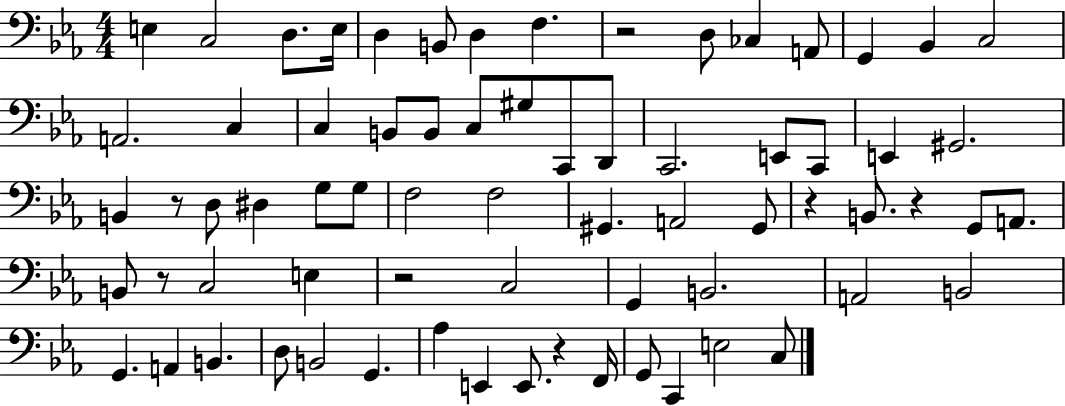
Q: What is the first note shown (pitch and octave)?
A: E3